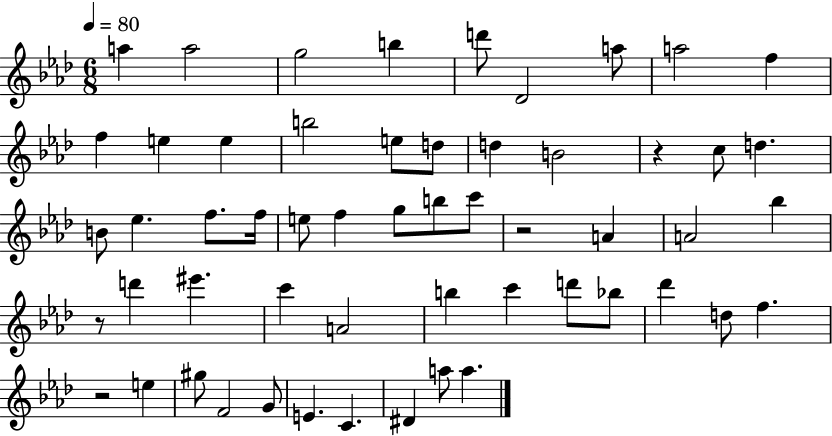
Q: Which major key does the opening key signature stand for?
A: Ab major